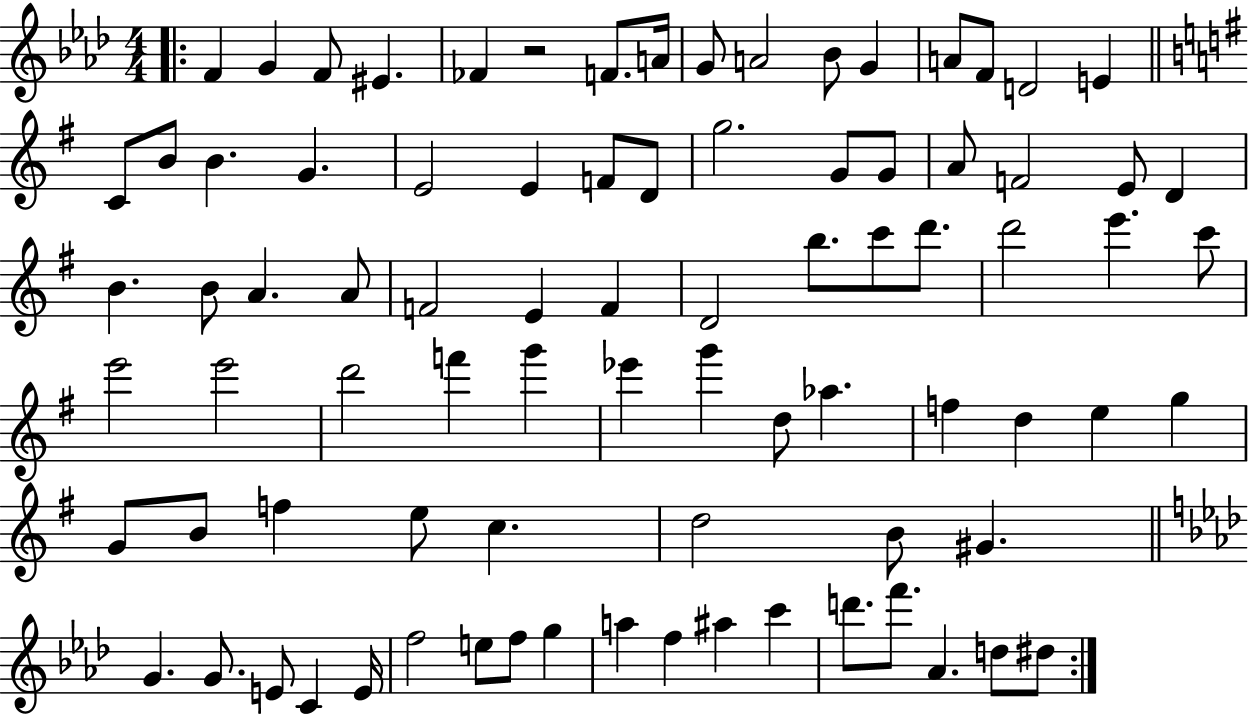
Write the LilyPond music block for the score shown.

{
  \clef treble
  \numericTimeSignature
  \time 4/4
  \key aes \major
  \repeat volta 2 { \bar ".|:" f'4 g'4 f'8 eis'4. | fes'4 r2 f'8. a'16 | g'8 a'2 bes'8 g'4 | a'8 f'8 d'2 e'4 | \break \bar "||" \break \key g \major c'8 b'8 b'4. g'4. | e'2 e'4 f'8 d'8 | g''2. g'8 g'8 | a'8 f'2 e'8 d'4 | \break b'4. b'8 a'4. a'8 | f'2 e'4 f'4 | d'2 b''8. c'''8 d'''8. | d'''2 e'''4. c'''8 | \break e'''2 e'''2 | d'''2 f'''4 g'''4 | ees'''4 g'''4 d''8 aes''4. | f''4 d''4 e''4 g''4 | \break g'8 b'8 f''4 e''8 c''4. | d''2 b'8 gis'4. | \bar "||" \break \key f \minor g'4. g'8. e'8 c'4 e'16 | f''2 e''8 f''8 g''4 | a''4 f''4 ais''4 c'''4 | d'''8. f'''8. aes'4. d''8 dis''8 | \break }
}